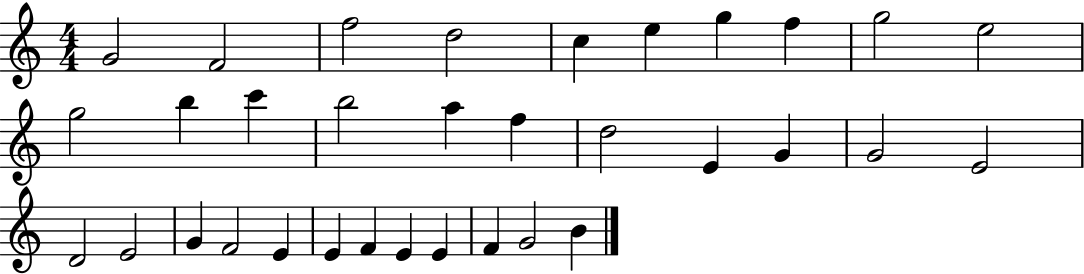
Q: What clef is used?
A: treble